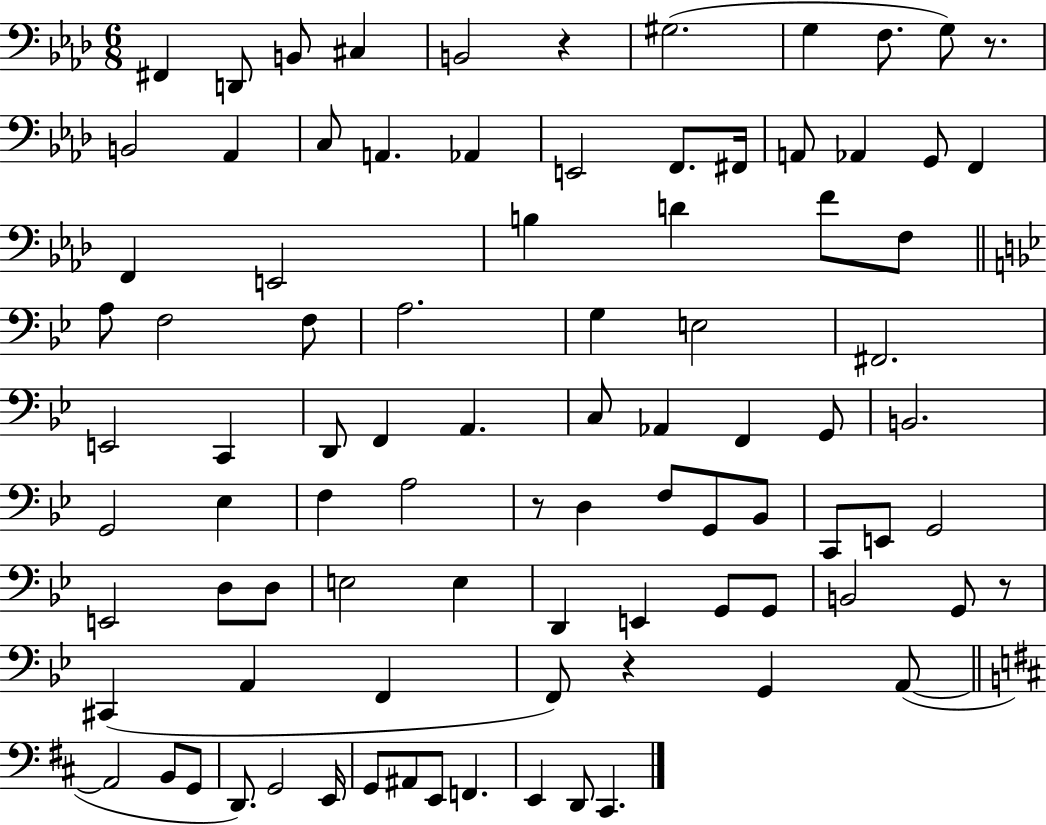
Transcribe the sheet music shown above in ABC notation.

X:1
T:
M:6/8
L:1/8
K:Ab clef=bass
^F,,2 =D,, =B,, ^C,2 | =B,,4 z2 | (^G,6 | G,2 F,3/2 G,) z3/2 |
=B,,4 A,,2 | C, =A,,3 _A,,2 | =E,,4 F,,3/2 ^F,,/2 | =A,, _A,,2 G,, F,,2 |
F,,2 =E,,4 | =B,2 =D2 F F, ||
K:Bb clef=bass
A, F,4 F, | A,6 | G,2 =E,4 | ^F,,6 |
=E,,4 C,,2 | D,, F,,2 A,,3 | C, _A,,2 F,,2 G,, | =B,,6 |
G,,4 E,2 | F,2 A,4 | z D,2 F, G,, B,, | C,, =E,, G,,4 |
=E,,4 D, D, | =E,4 =E,2 | D,,2 =E,,2 G,, G,, | =B,,4 G,, z |
(^C,,2 A,,2 F,,2 | F,,) z2 G,,2 (A,,- ||
K:D clef=bass
A,,4 B,, G,, | D,,3/2) G,,4 E,,/2 | G,, ^A,, E,, =F,,3 | E,,2 D,, C,,3 |]